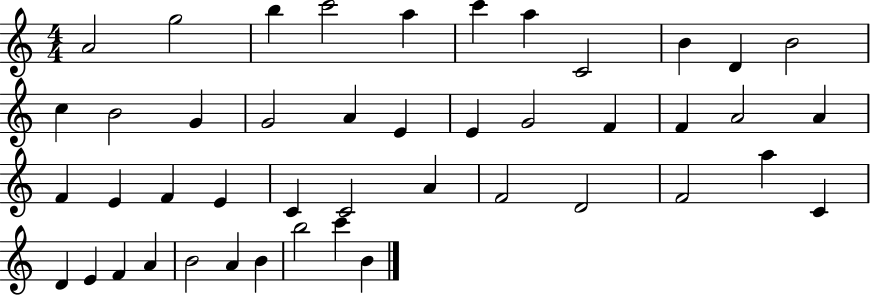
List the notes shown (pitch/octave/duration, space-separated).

A4/h G5/h B5/q C6/h A5/q C6/q A5/q C4/h B4/q D4/q B4/h C5/q B4/h G4/q G4/h A4/q E4/q E4/q G4/h F4/q F4/q A4/h A4/q F4/q E4/q F4/q E4/q C4/q C4/h A4/q F4/h D4/h F4/h A5/q C4/q D4/q E4/q F4/q A4/q B4/h A4/q B4/q B5/h C6/q B4/q